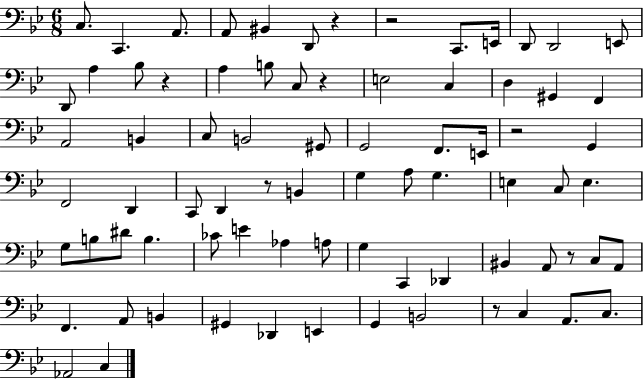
{
  \clef bass
  \numericTimeSignature
  \time 6/8
  \key bes \major
  c8. c,4. a,8. | a,8 bis,4 d,8 r4 | r2 c,8. e,16 | d,8 d,2 e,8 | \break d,8 a4 bes8 r4 | a4 b8 c8 r4 | e2 c4 | d4 gis,4 f,4 | \break a,2 b,4 | c8 b,2 gis,8 | g,2 f,8. e,16 | r2 g,4 | \break f,2 d,4 | c,8 d,4 r8 b,4 | g4 a8 g4. | e4 c8 e4. | \break g8 b8 dis'8 b4. | ces'8 e'4 aes4 a8 | g4 c,4 des,4 | bis,4 a,8 r8 c8 a,8 | \break f,4. a,8 b,4 | gis,4 des,4 e,4 | g,4 b,2 | r8 c4 a,8. c8. | \break aes,2 c4 | \bar "|."
}